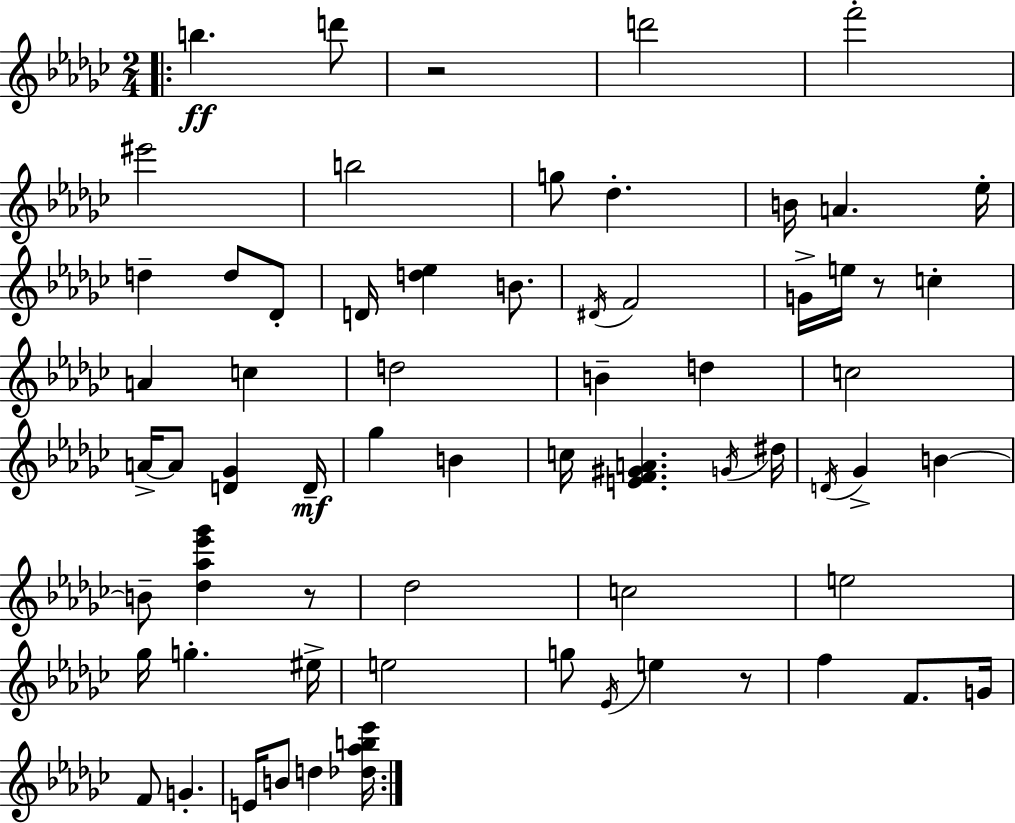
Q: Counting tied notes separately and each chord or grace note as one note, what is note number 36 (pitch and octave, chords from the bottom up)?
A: [E4,F4,G#4,A4]